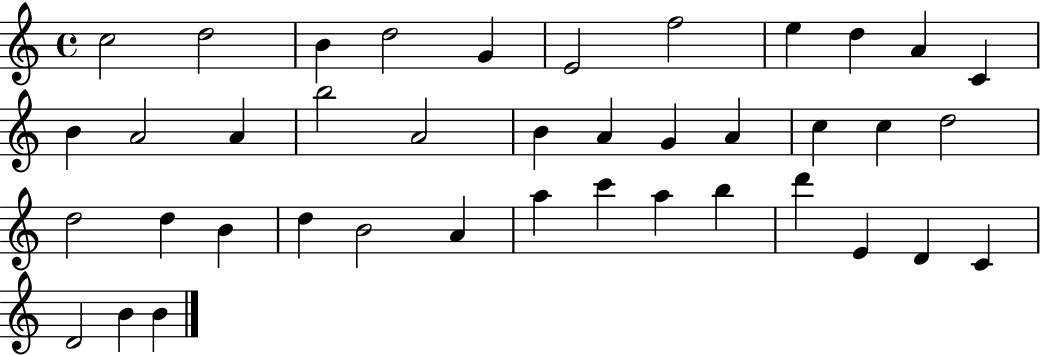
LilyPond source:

{
  \clef treble
  \time 4/4
  \defaultTimeSignature
  \key c \major
  c''2 d''2 | b'4 d''2 g'4 | e'2 f''2 | e''4 d''4 a'4 c'4 | \break b'4 a'2 a'4 | b''2 a'2 | b'4 a'4 g'4 a'4 | c''4 c''4 d''2 | \break d''2 d''4 b'4 | d''4 b'2 a'4 | a''4 c'''4 a''4 b''4 | d'''4 e'4 d'4 c'4 | \break d'2 b'4 b'4 | \bar "|."
}